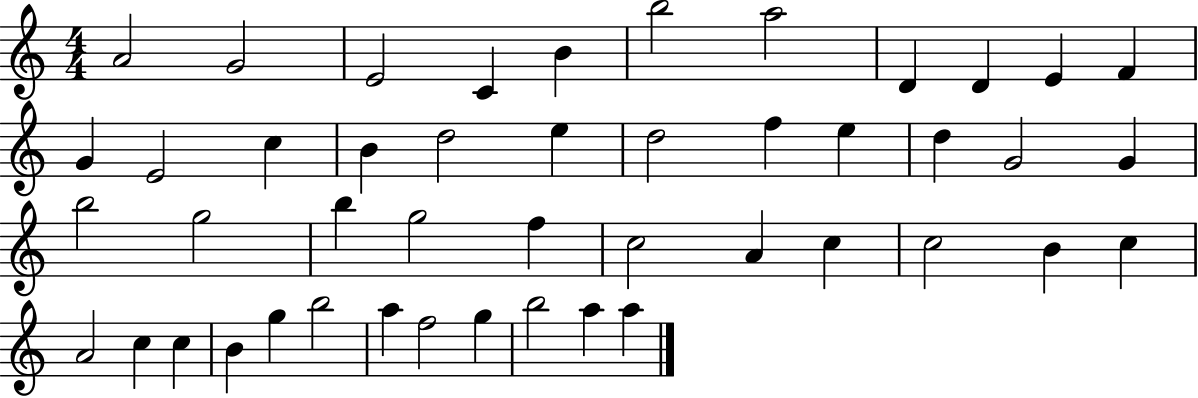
{
  \clef treble
  \numericTimeSignature
  \time 4/4
  \key c \major
  a'2 g'2 | e'2 c'4 b'4 | b''2 a''2 | d'4 d'4 e'4 f'4 | \break g'4 e'2 c''4 | b'4 d''2 e''4 | d''2 f''4 e''4 | d''4 g'2 g'4 | \break b''2 g''2 | b''4 g''2 f''4 | c''2 a'4 c''4 | c''2 b'4 c''4 | \break a'2 c''4 c''4 | b'4 g''4 b''2 | a''4 f''2 g''4 | b''2 a''4 a''4 | \break \bar "|."
}